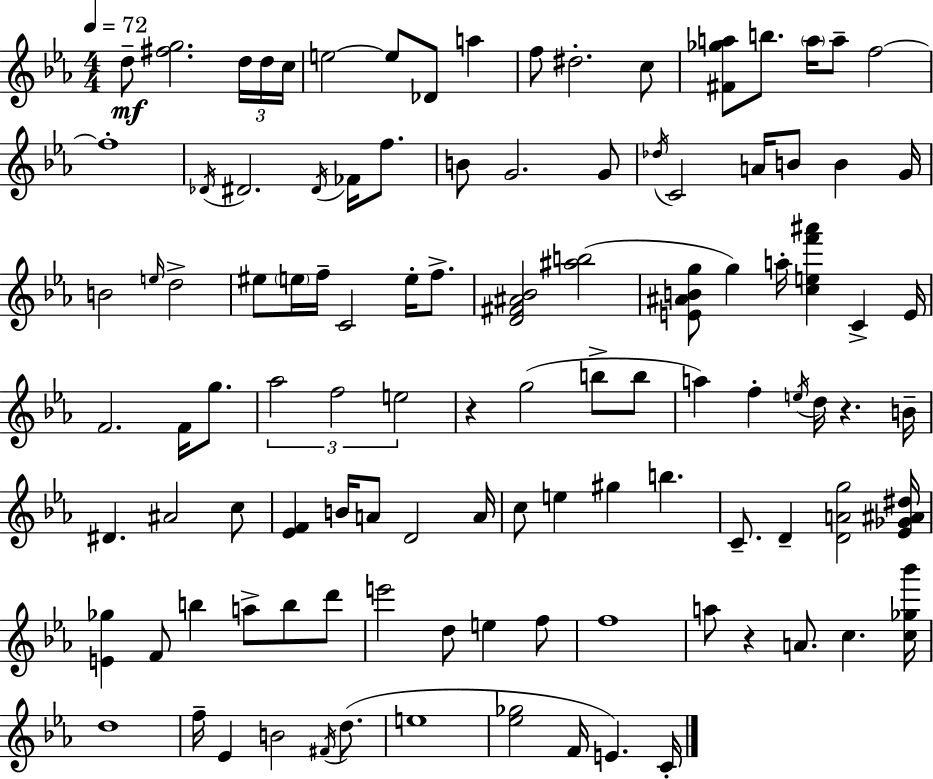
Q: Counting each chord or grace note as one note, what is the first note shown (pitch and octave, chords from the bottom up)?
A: D5